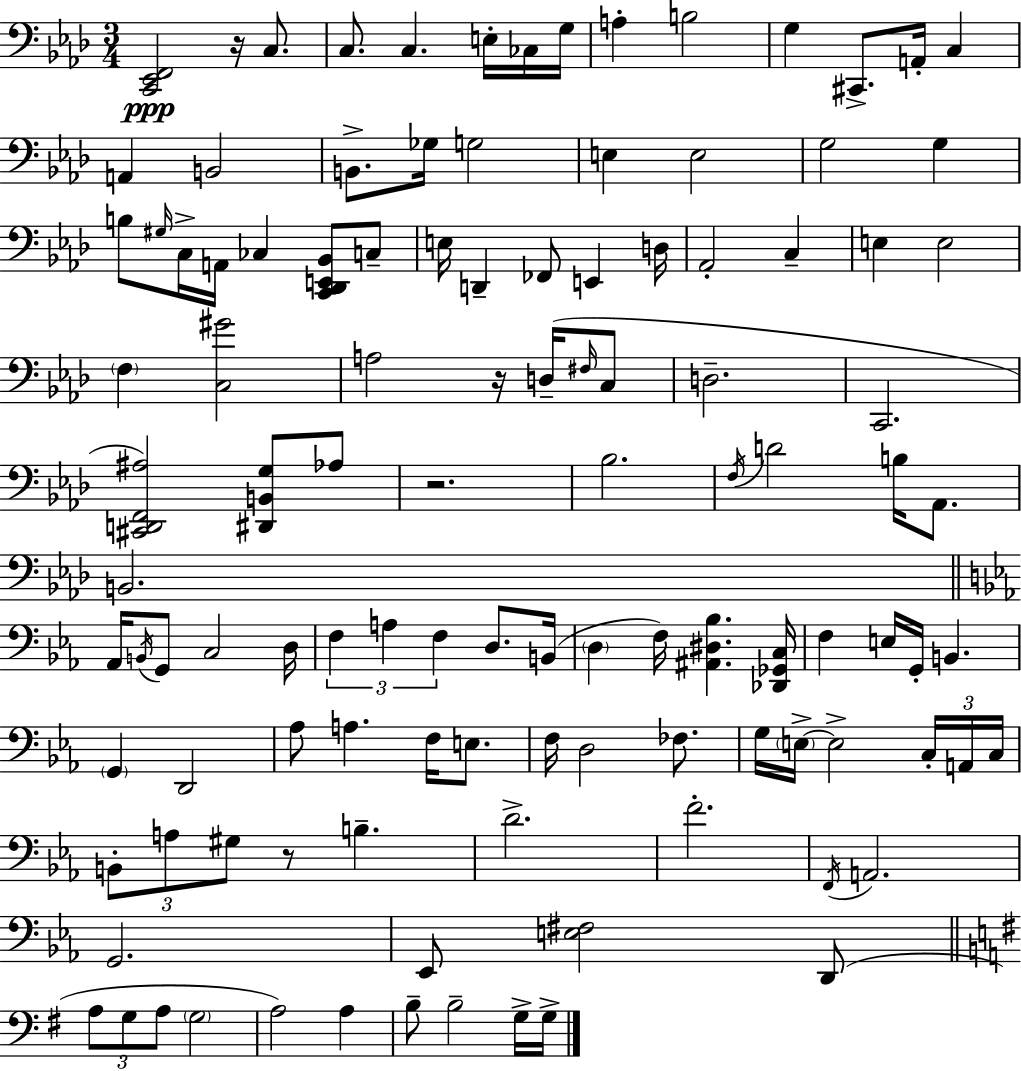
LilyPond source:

{
  \clef bass
  \numericTimeSignature
  \time 3/4
  \key f \minor
  <c, ees, f,>2\ppp r16 c8. | c8. c4. e16-. ces16 g16 | a4-. b2 | g4 cis,8.-> a,16-. c4 | \break a,4 b,2 | b,8.-> ges16 g2 | e4 e2 | g2 g4 | \break b8 \grace { gis16 } c16-> a,16 ces4 <c, des, e, bes,>8 c8-- | e16 d,4-- fes,8 e,4 d16 | aes,2-. c4-- | e4 e2 | \break \parenthesize f4 <c gis'>2 | a2 r16 d16--( \grace { fis16 } c8 | d2.-- | c,2. | \break <cis, d, f, ais>2) <dis, b, g>8 aes8 | r2. | bes2. | \acciaccatura { f16 } d'2 b16 aes,8. | \break b,2. | \bar "||" \break \key ees \major aes,16 \acciaccatura { b,16 } g,8 c2 d16 | \tuplet 3/2 { f4 a4 f4 } d8. b,16( | \parenthesize d4 f16) <ais, dis bes>4. <des, ges, c>16 | f4 e16 g,16-. b,4. | \break \parenthesize g,4 d,2 | aes8 a4. f16 e8. | f16 d2 fes8. | g16 \parenthesize e16->~ e2-> \tuplet 3/2 { c16-. a,16 c16 } | \break \tuplet 3/2 { b,8-. a8 gis8 } r8 b4.-- | d'2.-> | f'2.-. | \acciaccatura { f,16 } a,2. | \break g,2. | ees,8 <e fis>2 d,8( | \bar "||" \break \key g \major \tuplet 3/2 { a8 g8 a8 } \parenthesize g2 | a2) a4 | b8-- b2-- g16-> g16-> | \bar "|."
}